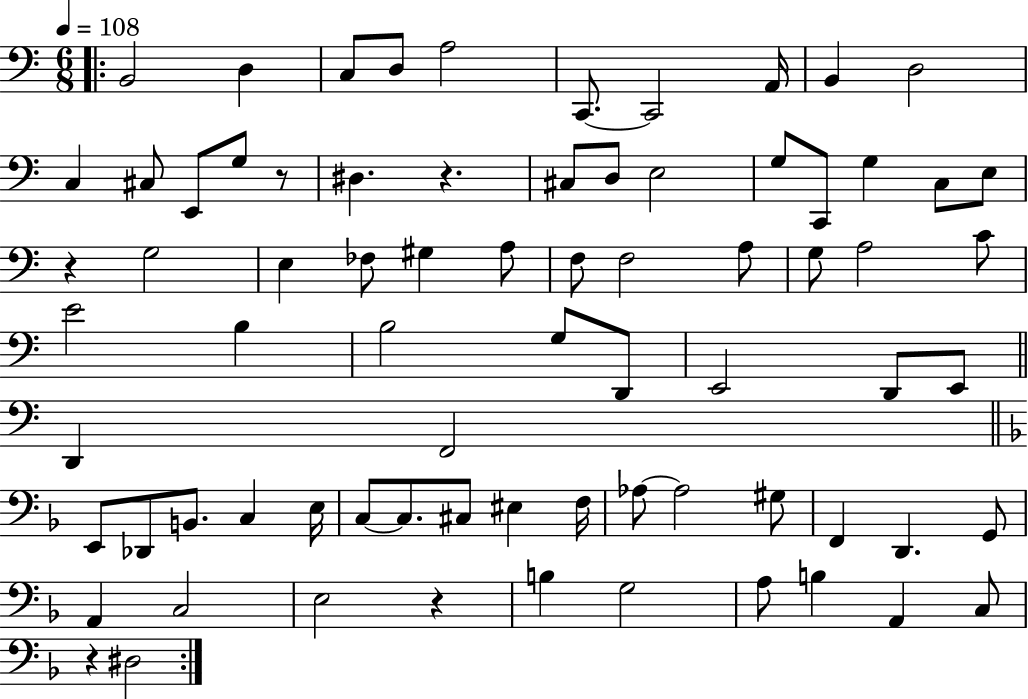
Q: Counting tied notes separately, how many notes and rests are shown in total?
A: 75